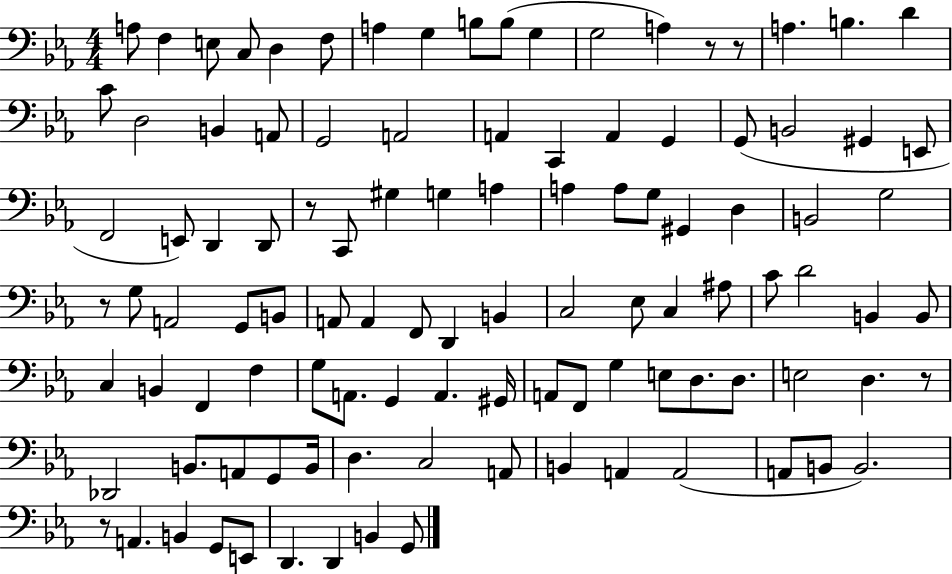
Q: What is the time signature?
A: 4/4